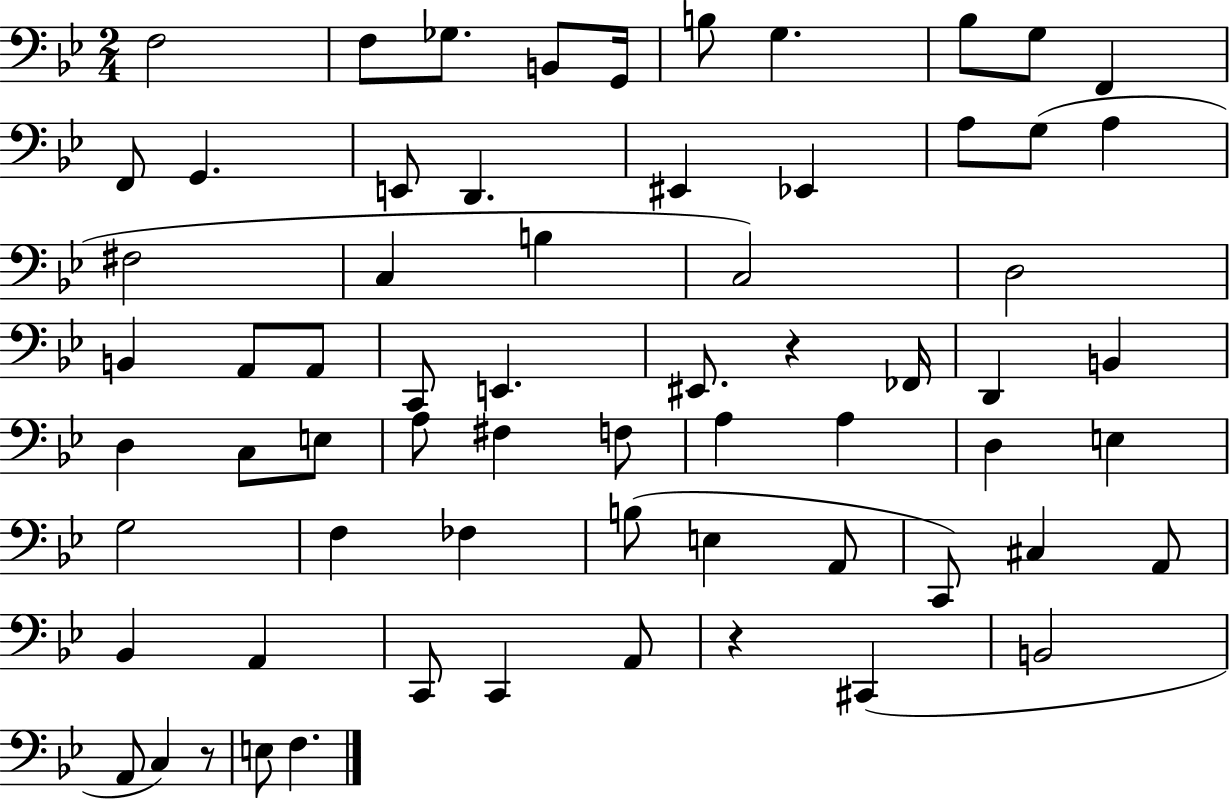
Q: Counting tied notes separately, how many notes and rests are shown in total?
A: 66